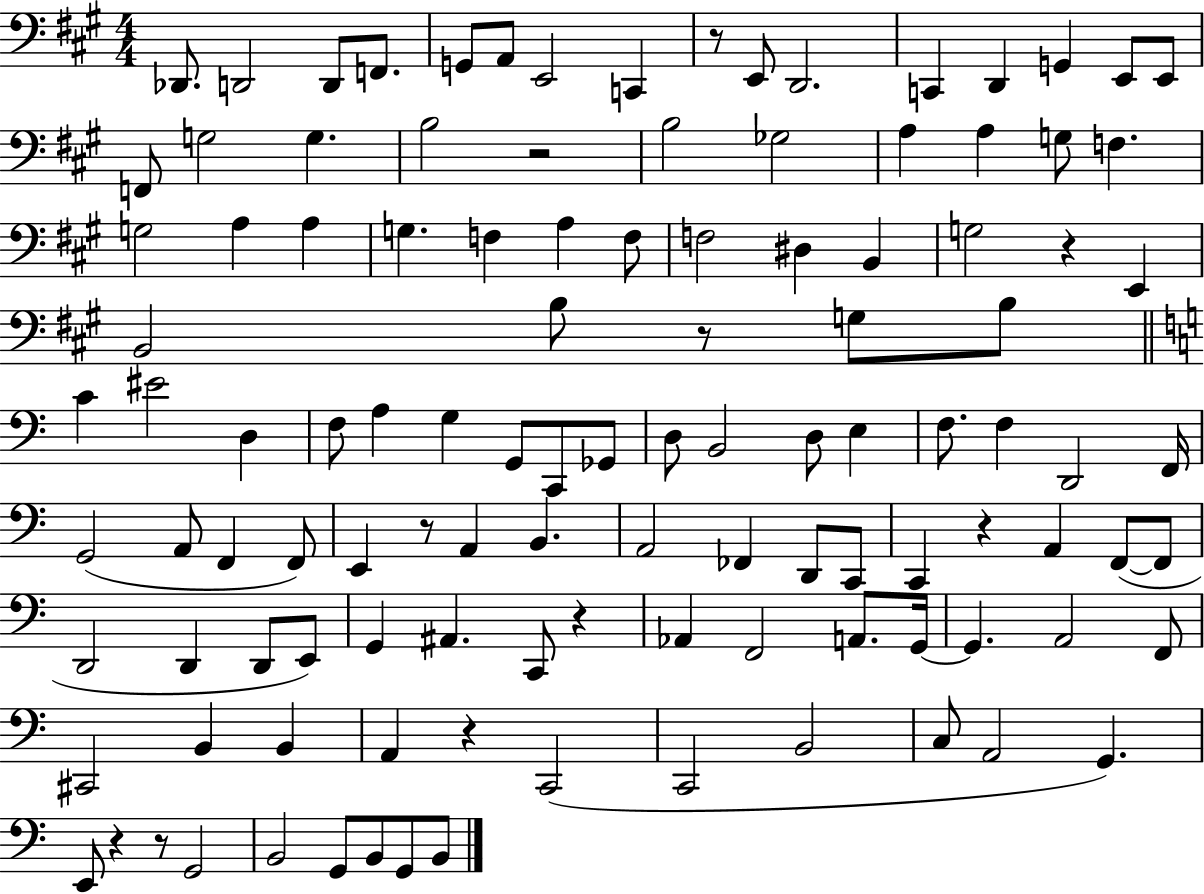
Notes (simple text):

Db2/e. D2/h D2/e F2/e. G2/e A2/e E2/h C2/q R/e E2/e D2/h. C2/q D2/q G2/q E2/e E2/e F2/e G3/h G3/q. B3/h R/h B3/h Gb3/h A3/q A3/q G3/e F3/q. G3/h A3/q A3/q G3/q. F3/q A3/q F3/e F3/h D#3/q B2/q G3/h R/q E2/q B2/h B3/e R/e G3/e B3/e C4/q E#4/h D3/q F3/e A3/q G3/q G2/e C2/e Gb2/e D3/e B2/h D3/e E3/q F3/e. F3/q D2/h F2/s G2/h A2/e F2/q F2/e E2/q R/e A2/q B2/q. A2/h Fb2/q D2/e C2/e C2/q R/q A2/q F2/e F2/e D2/h D2/q D2/e E2/e G2/q A#2/q. C2/e R/q Ab2/q F2/h A2/e. G2/s G2/q. A2/h F2/e C#2/h B2/q B2/q A2/q R/q C2/h C2/h B2/h C3/e A2/h G2/q. E2/e R/q R/e G2/h B2/h G2/e B2/e G2/e B2/e